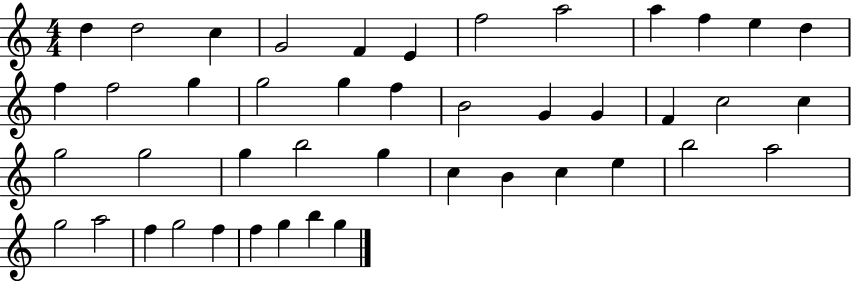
{
  \clef treble
  \numericTimeSignature
  \time 4/4
  \key c \major
  d''4 d''2 c''4 | g'2 f'4 e'4 | f''2 a''2 | a''4 f''4 e''4 d''4 | \break f''4 f''2 g''4 | g''2 g''4 f''4 | b'2 g'4 g'4 | f'4 c''2 c''4 | \break g''2 g''2 | g''4 b''2 g''4 | c''4 b'4 c''4 e''4 | b''2 a''2 | \break g''2 a''2 | f''4 g''2 f''4 | f''4 g''4 b''4 g''4 | \bar "|."
}